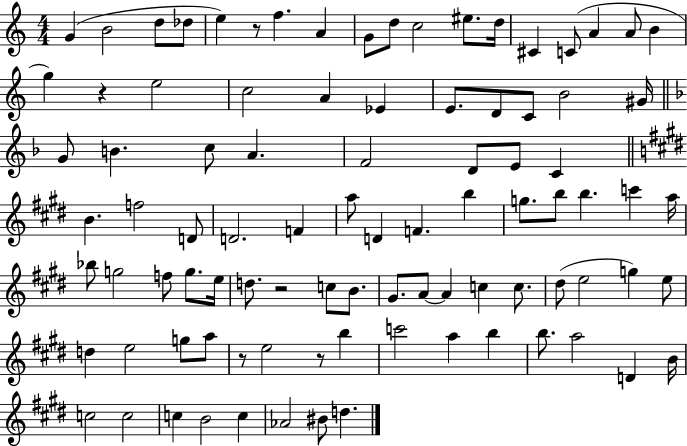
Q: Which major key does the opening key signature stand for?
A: C major